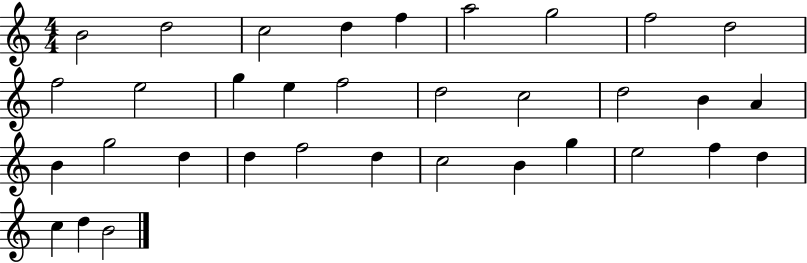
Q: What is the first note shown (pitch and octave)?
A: B4